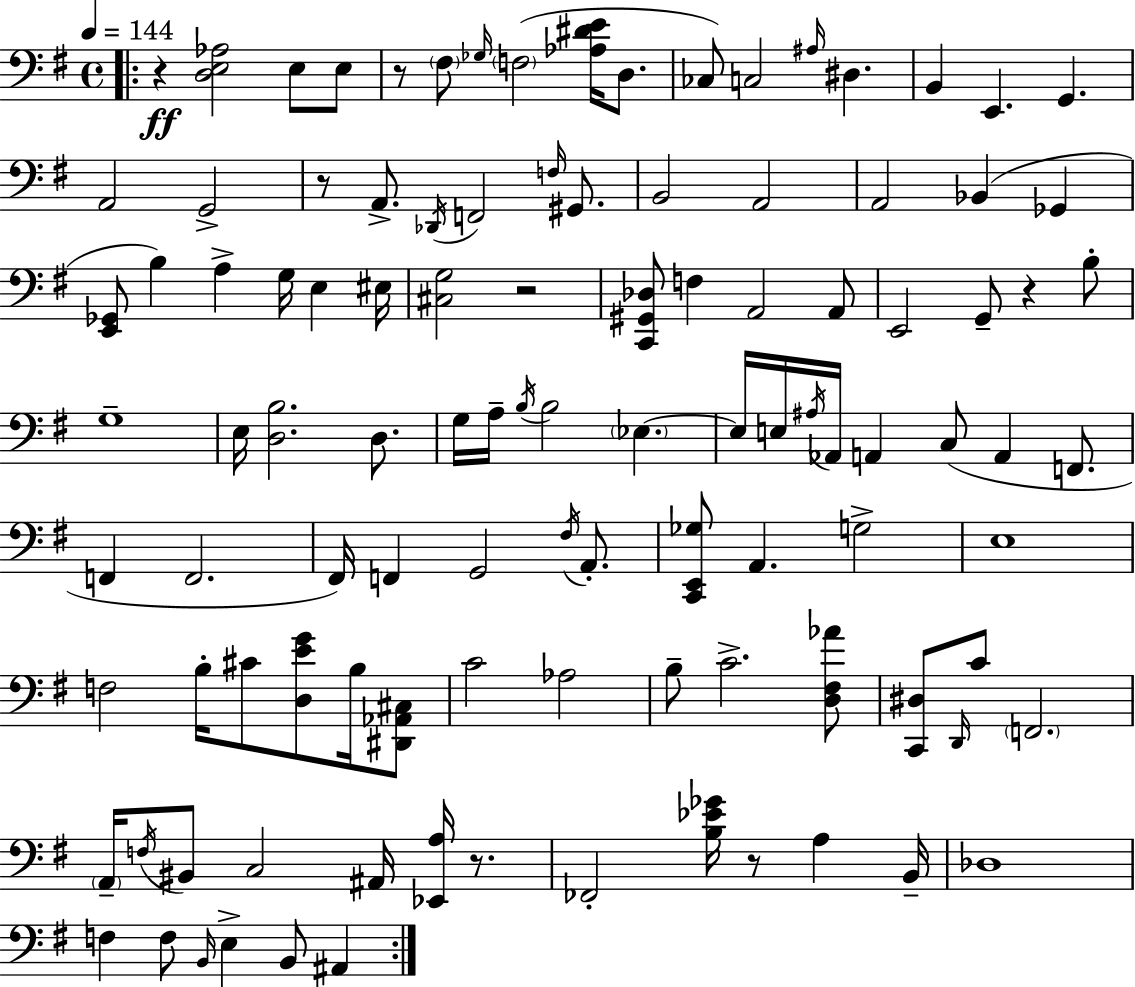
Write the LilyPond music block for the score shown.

{
  \clef bass
  \time 4/4
  \defaultTimeSignature
  \key e \minor
  \tempo 4 = 144
  \repeat volta 2 { \bar ".|:" r4\ff <d e aes>2 e8 e8 | r8 \parenthesize fis8 \grace { ges16 }( \parenthesize f2 <aes dis' e'>16 d8. | ces8) c2 \grace { ais16 } dis4. | b,4 e,4. g,4. | \break a,2 g,2-> | r8 a,8.-> \acciaccatura { des,16 } f,2 \grace { f16 } gis,8. | b,2 a,2 | a,2 bes,4( ges,4 | \break <e, ges,>8 b4) a4-> g16 e4 eis16 | <cis g>2 r2 | <c, gis, des>8 f4 a,2 a,8 | e,2 g,8-- r4 b8-. | \break g1-- | e16 <d b>2. d8. | g16 a16-- \acciaccatura { b16 } b2 \parenthesize ees4.~ | ees16 e16 \acciaccatura { ais16 } aes,16 a,4 c8( a,4 f,8. | \break f,4 f,2. | fis,16) f,4 g,2 \acciaccatura { fis16 } a,8.-. | <c, e, ges>8 a,4. g2-> | e1 | \break f2 b16-. cis'8 <d e' g'>8 b16 <dis, aes, cis>8 | c'2 aes2 | b8-- c'2.-> <d fis aes'>8 | <c, dis>8 \grace { d,16 } c'8 \parenthesize f,2. | \break \parenthesize a,16-- \acciaccatura { f16 } bis,8 c2 ais,16 <ees, a>16 r8. | fes,2-. <b ees' ges'>16 r8 a4 b,16-- | des1 | f4 f8 \grace { b,16 } e4-> b,8 ais,4 | \break }
}